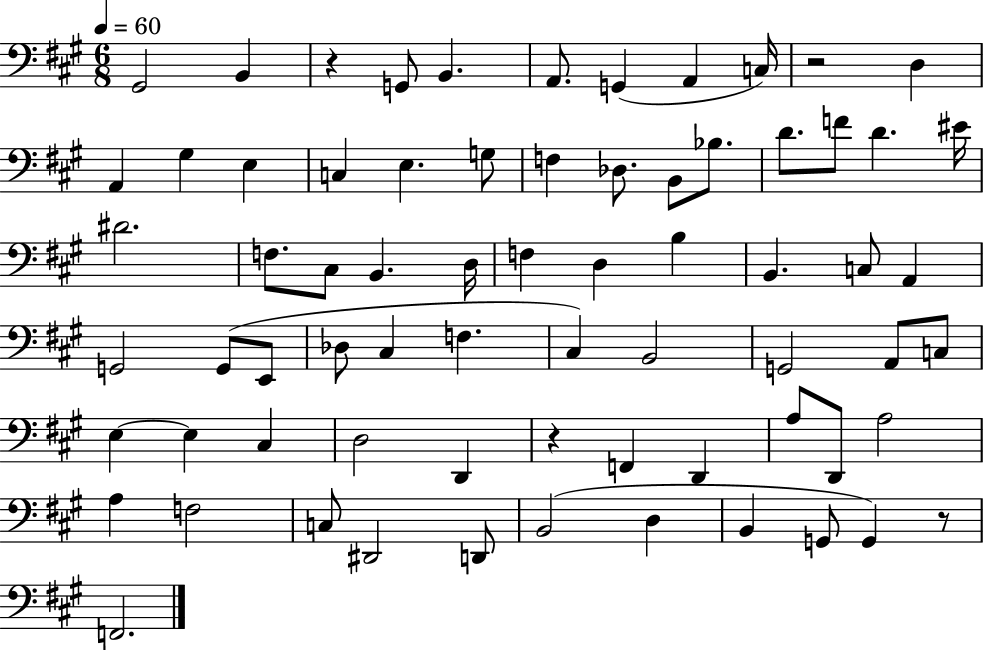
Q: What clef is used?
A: bass